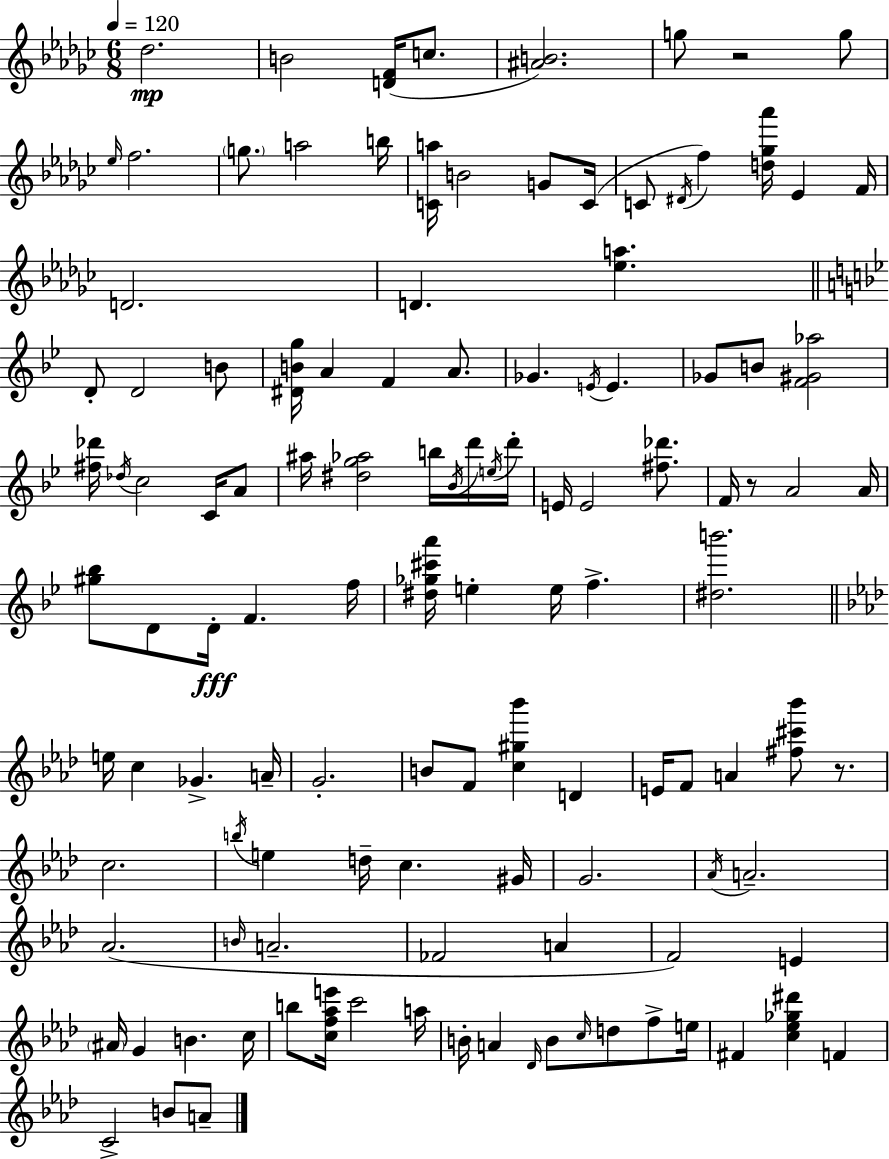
{
  \clef treble
  \numericTimeSignature
  \time 6/8
  \key ees \minor
  \tempo 4 = 120
  des''2.\mp | b'2 <d' f'>16( c''8. | <ais' b'>2.) | g''8 r2 g''8 | \break \grace { ees''16 } f''2. | \parenthesize g''8. a''2 b''16 | <c' a''>16 b'2 g'8 c'16( | c'8 \acciaccatura { dis'16 } f''4) <d'' ges'' aes'''>16 ees'4 f'16 | \break d'2. | d'4. <ees'' a''>4. | \bar "||" \break \key g \minor d'8-. d'2 b'8 | <dis' b' g''>16 a'4 f'4 a'8. | ges'4. \acciaccatura { e'16 } e'4. | ges'8 b'8 <f' gis' aes''>2 | \break <fis'' des'''>16 \acciaccatura { des''16 } c''2 c'16 a'8 | ais''16 <dis'' g'' aes''>2 b''16 \acciaccatura { bes'16 } d'''16 \acciaccatura { e''16 } d'''16-. | e'16 e'2 <fis'' des'''>8. | f'16 r8 a'2 a'16 | \break <gis'' bes''>8 d'8 d'16-.\fff f'4. f''16 | <dis'' ges'' cis''' a'''>16 e''4-. e''16 f''4.-> | <dis'' b'''>2. | \bar "||" \break \key aes \major e''16 c''4 ges'4.-> a'16-- | g'2.-. | b'8 f'8 <c'' gis'' bes'''>4 d'4 | e'16 f'8 a'4 <fis'' cis''' bes'''>8 r8. | \break c''2. | \acciaccatura { b''16 } e''4 d''16-- c''4. gis'16 | g'2. | \acciaccatura { aes'16 } a'2.-- | \break aes'2.( | \grace { b'16 } a'2.-- | fes'2 a'4 | f'2) e'4 | \break \parenthesize ais'16 g'4 b'4. c''16 | b''8 <c'' f'' aes'' e'''>16 c'''2 a''16 | b'16-. a'4 \grace { des'16 } b'8 \grace { c''16 } d''8 f''8-> e''16 | fis'4 <c'' ees'' ges'' dis'''>4 f'4 | \break c'2-> b'8 a'8-- | \bar "|."
}